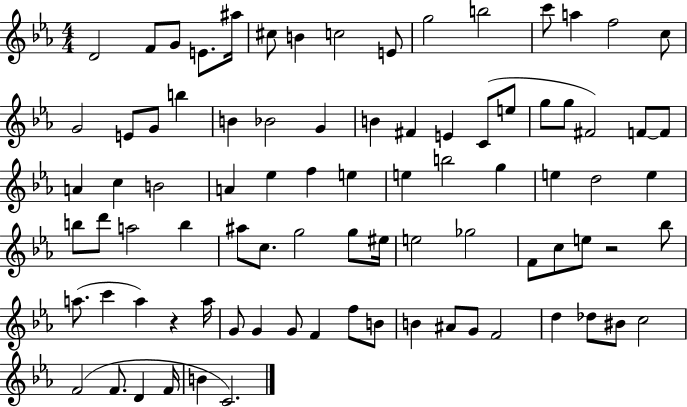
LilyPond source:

{
  \clef treble
  \numericTimeSignature
  \time 4/4
  \key ees \major
  d'2 f'8 g'8 e'8. ais''16 | cis''8 b'4 c''2 e'8 | g''2 b''2 | c'''8 a''4 f''2 c''8 | \break g'2 e'8 g'8 b''4 | b'4 bes'2 g'4 | b'4 fis'4 e'4 c'8( e''8 | g''8 g''8 fis'2) f'8~ f'8 | \break a'4 c''4 b'2 | a'4 ees''4 f''4 e''4 | e''4 b''2 g''4 | e''4 d''2 e''4 | \break b''8 d'''8 a''2 b''4 | ais''8 c''8. g''2 g''8 eis''16 | e''2 ges''2 | f'8 c''8 e''8 r2 bes''8 | \break a''8.( c'''4 a''4) r4 a''16 | g'8 g'4 g'8 f'4 f''8 b'8 | b'4 ais'8 g'8 f'2 | d''4 des''8 bis'8 c''2 | \break f'2( f'8. d'4 f'16 | b'4 c'2.) | \bar "|."
}